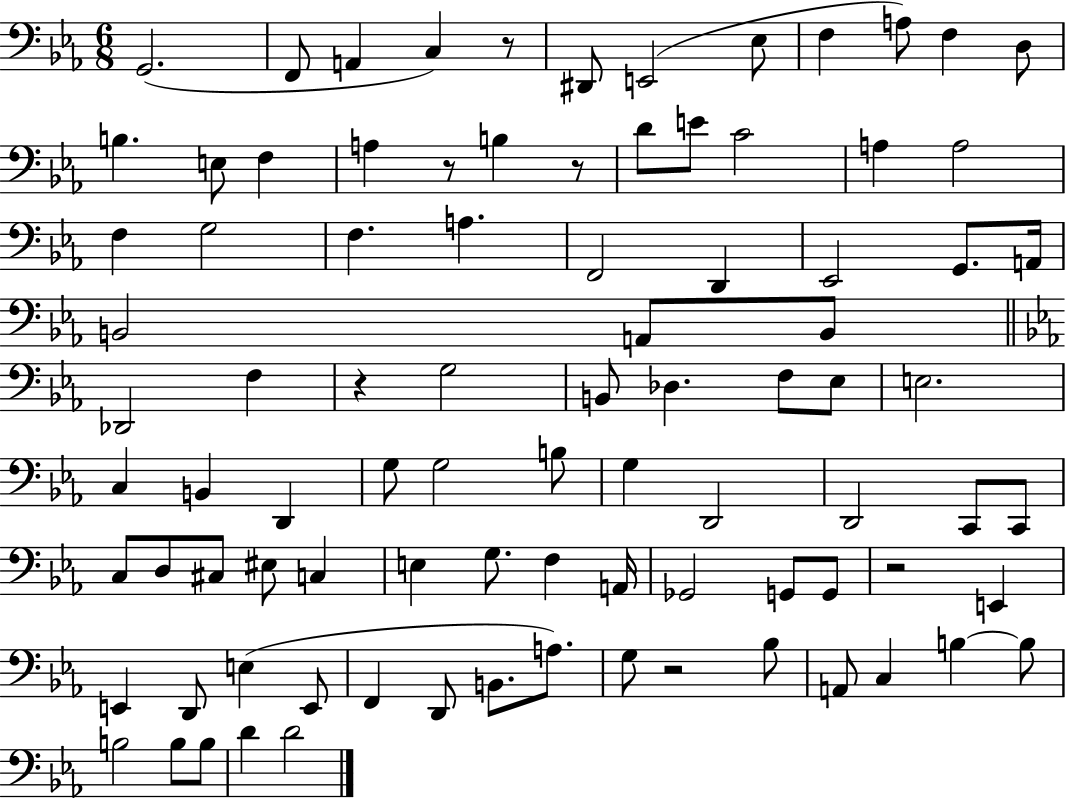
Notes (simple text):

G2/h. F2/e A2/q C3/q R/e D#2/e E2/h Eb3/e F3/q A3/e F3/q D3/e B3/q. E3/e F3/q A3/q R/e B3/q R/e D4/e E4/e C4/h A3/q A3/h F3/q G3/h F3/q. A3/q. F2/h D2/q Eb2/h G2/e. A2/s B2/h A2/e B2/e Db2/h F3/q R/q G3/h B2/e Db3/q. F3/e Eb3/e E3/h. C3/q B2/q D2/q G3/e G3/h B3/e G3/q D2/h D2/h C2/e C2/e C3/e D3/e C#3/e E#3/e C3/q E3/q G3/e. F3/q A2/s Gb2/h G2/e G2/e R/h E2/q E2/q D2/e E3/q E2/e F2/q D2/e B2/e. A3/e. G3/e R/h Bb3/e A2/e C3/q B3/q B3/e B3/h B3/e B3/e D4/q D4/h